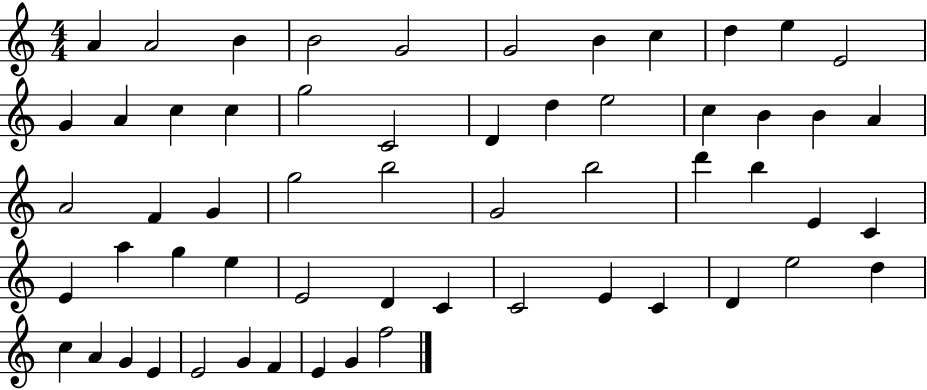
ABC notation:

X:1
T:
M:4/4
L:1/8
K:C
A2 A4 B2 | B4 G4 | G4 B2 c2 | d2 e2 E4 |
G2 A2 c2 c2 | g4 C4 | D2 d2 e4 | c2 B2 B2 A2 |
A4 F2 G2 | g4 b4 | G4 b4 | d'2 b2 E2 C2 |
E2 a2 g2 e2 | E4 D2 C2 | C4 E2 C2 | D2 e4 d2 |
c2 A2 G2 E2 | E4 G2 F2 | E2 G2 f4 |]